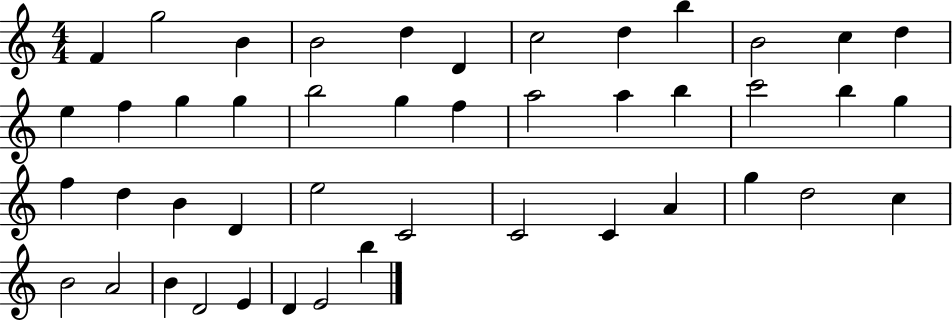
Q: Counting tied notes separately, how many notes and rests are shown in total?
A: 45